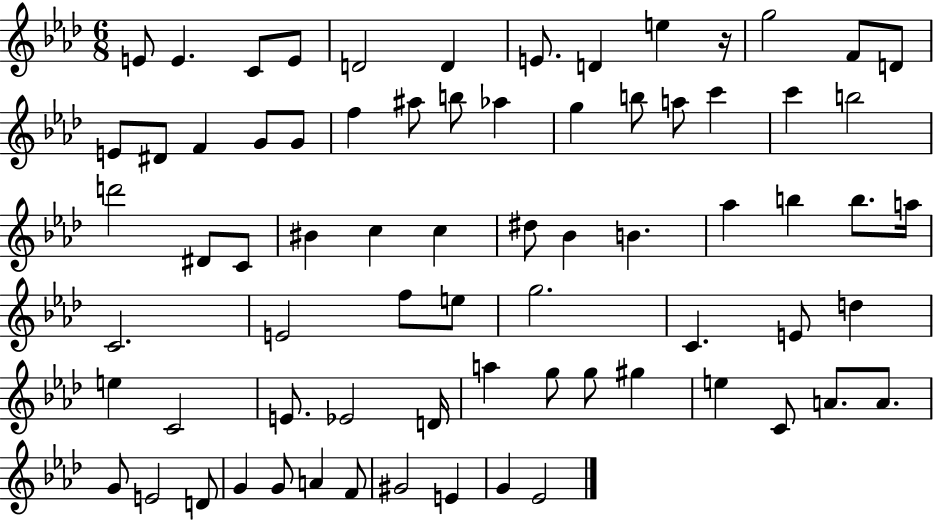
{
  \clef treble
  \numericTimeSignature
  \time 6/8
  \key aes \major
  e'8 e'4. c'8 e'8 | d'2 d'4 | e'8. d'4 e''4 r16 | g''2 f'8 d'8 | \break e'8 dis'8 f'4 g'8 g'8 | f''4 ais''8 b''8 aes''4 | g''4 b''8 a''8 c'''4 | c'''4 b''2 | \break d'''2 dis'8 c'8 | bis'4 c''4 c''4 | dis''8 bes'4 b'4. | aes''4 b''4 b''8. a''16 | \break c'2. | e'2 f''8 e''8 | g''2. | c'4. e'8 d''4 | \break e''4 c'2 | e'8. ees'2 d'16 | a''4 g''8 g''8 gis''4 | e''4 c'8 a'8. a'8. | \break g'8 e'2 d'8 | g'4 g'8 a'4 f'8 | gis'2 e'4 | g'4 ees'2 | \break \bar "|."
}